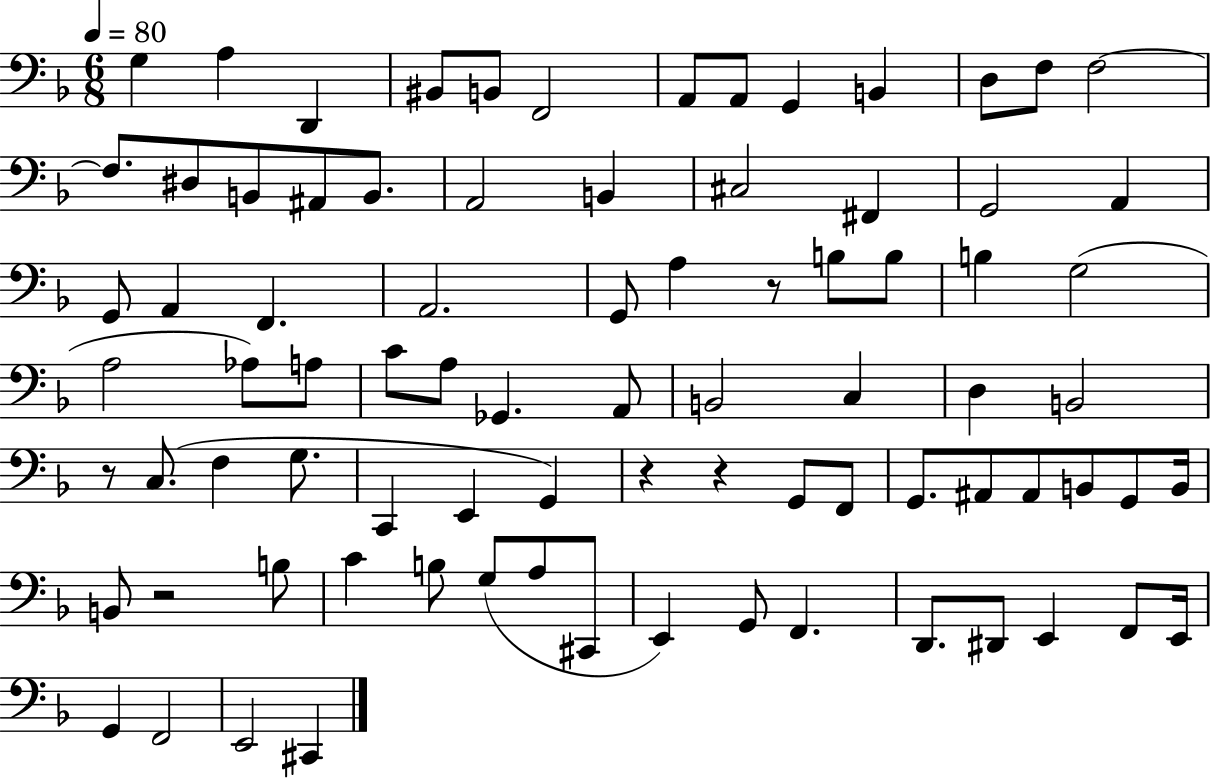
X:1
T:
M:6/8
L:1/8
Q:1/4=80
K:F clef=bass
G,2 A,2 D,,2 | ^B,, =B,, F,,4 | A,, A,, G,,2 =B,,2 | D, F, F,4- |
F,3/2 ^D, =B,, ^A,, =B,,3/2 | A,,4 =B,,2 | ^C,4 ^F,,2 | G,,4 A,,2 |
G,, A,,2 F,,3 | A,,6 | G,, A,2 z =B, =B, | =B,2 (G,4 |
A,4 _A,) =A, | C A, _G,,3 A,, | =B,,4 C,2 | D,2 =B,,4 |
z (C,3/2 F,2 G,3/2 | C,,2 E,,2 G,,2) | z2 z2 G,, F,, | G,,3/2 ^A,, ^A,, =B,, G,, =B,,/2 |
=B,, z4 =B, | C2 =B, (G, A, ^C,, | E,,2) G,, F,,3 | D,,3/2 ^D,, E,,2 F,, E,,/2 |
G,,2 F,,4 | E,,4 ^C,,2 |]